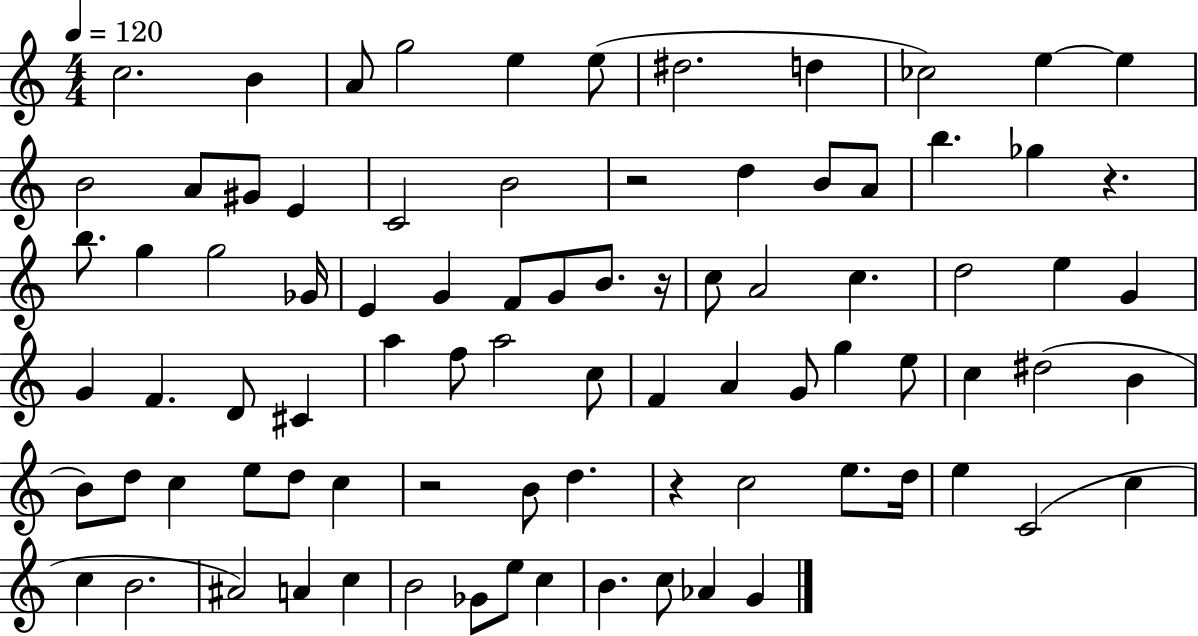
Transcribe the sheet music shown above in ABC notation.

X:1
T:
M:4/4
L:1/8
Q:1/4=120
K:C
c6 B2 | A g4 e2 (e | ^d6 =d2 | _c4) e2- e2 |
B4 A ^G E2 | C4 B4 | z4 d2 B A | b3 _g2 z3 |
b3/2 g2 g4 _G/2 | E2 G2 F G B3/2 z/2 | c A4 c3 | d4 e2 G2 |
G2 F3 D ^C2 | a2 f a4 c | F2 A2 G g2 e | c2 (^d4 B2 |
B) d c2 e d c2 | z4 B d3 | z2 c4 e3/2 d/2 | e2 (C4 c2 |
c2 B6 | ^A4) =A2 c2 | B4 _G e c2 | B3 c _A2 G2 |]